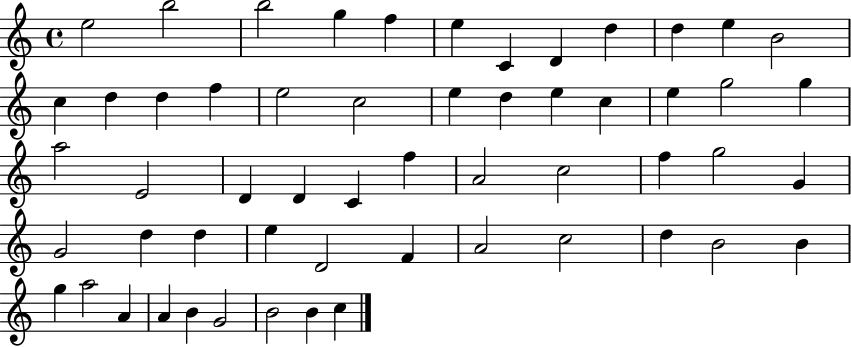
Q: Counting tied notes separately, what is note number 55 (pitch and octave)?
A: B4